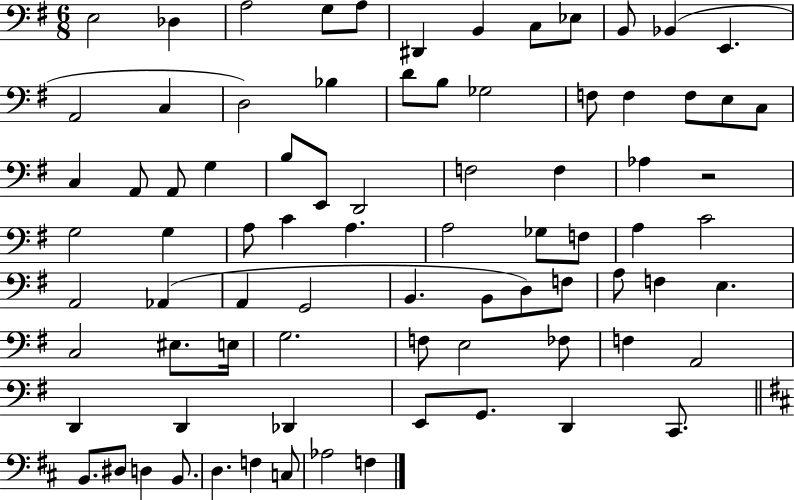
{
  \clef bass
  \numericTimeSignature
  \time 6/8
  \key g \major
  e2 des4 | a2 g8 a8 | dis,4 b,4 c8 ees8 | b,8 bes,4( e,4. | \break a,2 c4 | d2) bes4 | d'8 b8 ges2 | f8 f4 f8 e8 c8 | \break c4 a,8 a,8 g4 | b8 e,8 d,2 | f2 f4 | aes4 r2 | \break g2 g4 | a8 c'4 a4. | a2 ges8 f8 | a4 c'2 | \break a,2 aes,4( | a,4 g,2 | b,4. b,8 d8) f8 | a8 f4 e4. | \break c2 eis8. e16 | g2. | f8 e2 fes8 | f4 a,2 | \break d,4 d,4 des,4 | e,8 g,8. d,4 c,8. | \bar "||" \break \key b \minor b,8. dis8 d4 b,8. | d4. f4 c8 | aes2 f4 | \bar "|."
}